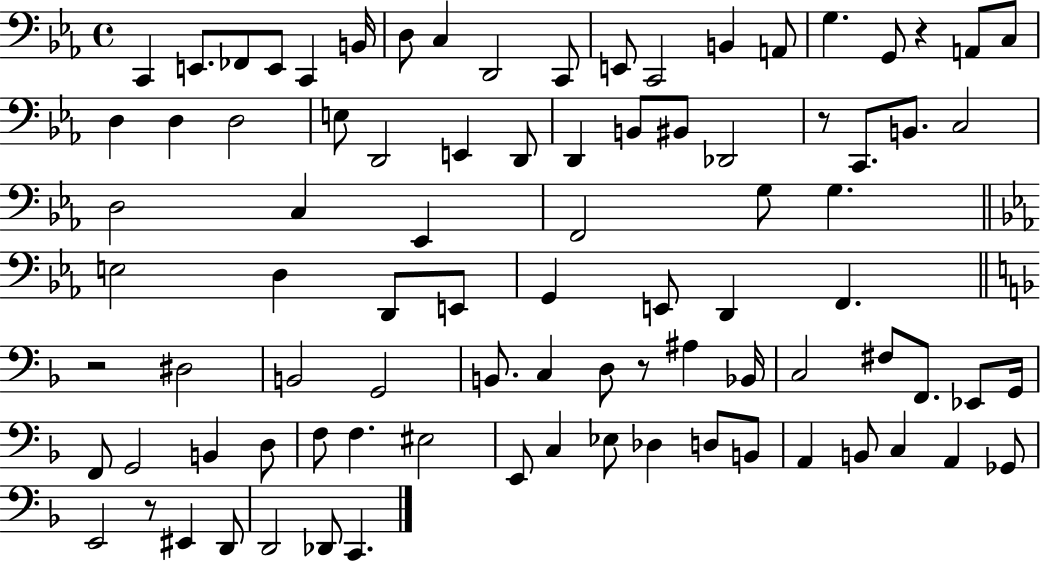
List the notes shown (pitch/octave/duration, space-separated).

C2/q E2/e. Fb2/e E2/e C2/q B2/s D3/e C3/q D2/h C2/e E2/e C2/h B2/q A2/e G3/q. G2/e R/q A2/e C3/e D3/q D3/q D3/h E3/e D2/h E2/q D2/e D2/q B2/e B#2/e Db2/h R/e C2/e. B2/e. C3/h D3/h C3/q Eb2/q F2/h G3/e G3/q. E3/h D3/q D2/e E2/e G2/q E2/e D2/q F2/q. R/h D#3/h B2/h G2/h B2/e. C3/q D3/e R/e A#3/q Bb2/s C3/h F#3/e F2/e. Eb2/e G2/s F2/e G2/h B2/q D3/e F3/e F3/q. E#3/h E2/e C3/q Eb3/e Db3/q D3/e B2/e A2/q B2/e C3/q A2/q Gb2/e E2/h R/e E#2/q D2/e D2/h Db2/e C2/q.